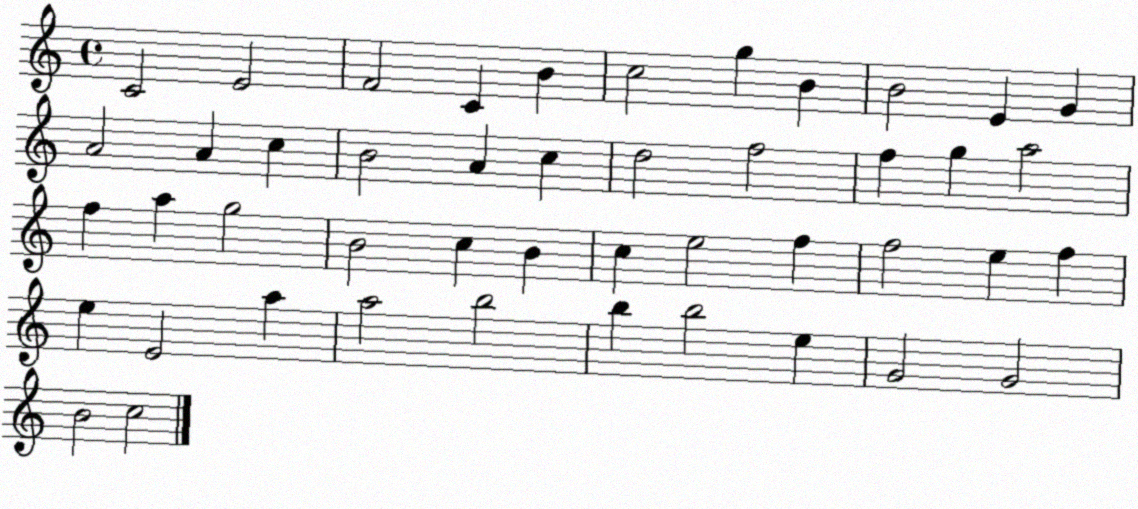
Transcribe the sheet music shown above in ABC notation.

X:1
T:
M:C
L:1/8
K:C
C4 E4 | F4 C2 B2 | c4 g2 B2 | B4 E2 G2 |
A4 A2 c2 | B4 A2 c2 | d4 f4 | f2 g2 a4 |
f2 a2 g4 | B4 c2 B2 | c2 e4 f2 | f4 e2 f2 |
e2 E4 a2 | a4 b4 | b2 b4 e2 | G4 G4 |
B4 c4 |]